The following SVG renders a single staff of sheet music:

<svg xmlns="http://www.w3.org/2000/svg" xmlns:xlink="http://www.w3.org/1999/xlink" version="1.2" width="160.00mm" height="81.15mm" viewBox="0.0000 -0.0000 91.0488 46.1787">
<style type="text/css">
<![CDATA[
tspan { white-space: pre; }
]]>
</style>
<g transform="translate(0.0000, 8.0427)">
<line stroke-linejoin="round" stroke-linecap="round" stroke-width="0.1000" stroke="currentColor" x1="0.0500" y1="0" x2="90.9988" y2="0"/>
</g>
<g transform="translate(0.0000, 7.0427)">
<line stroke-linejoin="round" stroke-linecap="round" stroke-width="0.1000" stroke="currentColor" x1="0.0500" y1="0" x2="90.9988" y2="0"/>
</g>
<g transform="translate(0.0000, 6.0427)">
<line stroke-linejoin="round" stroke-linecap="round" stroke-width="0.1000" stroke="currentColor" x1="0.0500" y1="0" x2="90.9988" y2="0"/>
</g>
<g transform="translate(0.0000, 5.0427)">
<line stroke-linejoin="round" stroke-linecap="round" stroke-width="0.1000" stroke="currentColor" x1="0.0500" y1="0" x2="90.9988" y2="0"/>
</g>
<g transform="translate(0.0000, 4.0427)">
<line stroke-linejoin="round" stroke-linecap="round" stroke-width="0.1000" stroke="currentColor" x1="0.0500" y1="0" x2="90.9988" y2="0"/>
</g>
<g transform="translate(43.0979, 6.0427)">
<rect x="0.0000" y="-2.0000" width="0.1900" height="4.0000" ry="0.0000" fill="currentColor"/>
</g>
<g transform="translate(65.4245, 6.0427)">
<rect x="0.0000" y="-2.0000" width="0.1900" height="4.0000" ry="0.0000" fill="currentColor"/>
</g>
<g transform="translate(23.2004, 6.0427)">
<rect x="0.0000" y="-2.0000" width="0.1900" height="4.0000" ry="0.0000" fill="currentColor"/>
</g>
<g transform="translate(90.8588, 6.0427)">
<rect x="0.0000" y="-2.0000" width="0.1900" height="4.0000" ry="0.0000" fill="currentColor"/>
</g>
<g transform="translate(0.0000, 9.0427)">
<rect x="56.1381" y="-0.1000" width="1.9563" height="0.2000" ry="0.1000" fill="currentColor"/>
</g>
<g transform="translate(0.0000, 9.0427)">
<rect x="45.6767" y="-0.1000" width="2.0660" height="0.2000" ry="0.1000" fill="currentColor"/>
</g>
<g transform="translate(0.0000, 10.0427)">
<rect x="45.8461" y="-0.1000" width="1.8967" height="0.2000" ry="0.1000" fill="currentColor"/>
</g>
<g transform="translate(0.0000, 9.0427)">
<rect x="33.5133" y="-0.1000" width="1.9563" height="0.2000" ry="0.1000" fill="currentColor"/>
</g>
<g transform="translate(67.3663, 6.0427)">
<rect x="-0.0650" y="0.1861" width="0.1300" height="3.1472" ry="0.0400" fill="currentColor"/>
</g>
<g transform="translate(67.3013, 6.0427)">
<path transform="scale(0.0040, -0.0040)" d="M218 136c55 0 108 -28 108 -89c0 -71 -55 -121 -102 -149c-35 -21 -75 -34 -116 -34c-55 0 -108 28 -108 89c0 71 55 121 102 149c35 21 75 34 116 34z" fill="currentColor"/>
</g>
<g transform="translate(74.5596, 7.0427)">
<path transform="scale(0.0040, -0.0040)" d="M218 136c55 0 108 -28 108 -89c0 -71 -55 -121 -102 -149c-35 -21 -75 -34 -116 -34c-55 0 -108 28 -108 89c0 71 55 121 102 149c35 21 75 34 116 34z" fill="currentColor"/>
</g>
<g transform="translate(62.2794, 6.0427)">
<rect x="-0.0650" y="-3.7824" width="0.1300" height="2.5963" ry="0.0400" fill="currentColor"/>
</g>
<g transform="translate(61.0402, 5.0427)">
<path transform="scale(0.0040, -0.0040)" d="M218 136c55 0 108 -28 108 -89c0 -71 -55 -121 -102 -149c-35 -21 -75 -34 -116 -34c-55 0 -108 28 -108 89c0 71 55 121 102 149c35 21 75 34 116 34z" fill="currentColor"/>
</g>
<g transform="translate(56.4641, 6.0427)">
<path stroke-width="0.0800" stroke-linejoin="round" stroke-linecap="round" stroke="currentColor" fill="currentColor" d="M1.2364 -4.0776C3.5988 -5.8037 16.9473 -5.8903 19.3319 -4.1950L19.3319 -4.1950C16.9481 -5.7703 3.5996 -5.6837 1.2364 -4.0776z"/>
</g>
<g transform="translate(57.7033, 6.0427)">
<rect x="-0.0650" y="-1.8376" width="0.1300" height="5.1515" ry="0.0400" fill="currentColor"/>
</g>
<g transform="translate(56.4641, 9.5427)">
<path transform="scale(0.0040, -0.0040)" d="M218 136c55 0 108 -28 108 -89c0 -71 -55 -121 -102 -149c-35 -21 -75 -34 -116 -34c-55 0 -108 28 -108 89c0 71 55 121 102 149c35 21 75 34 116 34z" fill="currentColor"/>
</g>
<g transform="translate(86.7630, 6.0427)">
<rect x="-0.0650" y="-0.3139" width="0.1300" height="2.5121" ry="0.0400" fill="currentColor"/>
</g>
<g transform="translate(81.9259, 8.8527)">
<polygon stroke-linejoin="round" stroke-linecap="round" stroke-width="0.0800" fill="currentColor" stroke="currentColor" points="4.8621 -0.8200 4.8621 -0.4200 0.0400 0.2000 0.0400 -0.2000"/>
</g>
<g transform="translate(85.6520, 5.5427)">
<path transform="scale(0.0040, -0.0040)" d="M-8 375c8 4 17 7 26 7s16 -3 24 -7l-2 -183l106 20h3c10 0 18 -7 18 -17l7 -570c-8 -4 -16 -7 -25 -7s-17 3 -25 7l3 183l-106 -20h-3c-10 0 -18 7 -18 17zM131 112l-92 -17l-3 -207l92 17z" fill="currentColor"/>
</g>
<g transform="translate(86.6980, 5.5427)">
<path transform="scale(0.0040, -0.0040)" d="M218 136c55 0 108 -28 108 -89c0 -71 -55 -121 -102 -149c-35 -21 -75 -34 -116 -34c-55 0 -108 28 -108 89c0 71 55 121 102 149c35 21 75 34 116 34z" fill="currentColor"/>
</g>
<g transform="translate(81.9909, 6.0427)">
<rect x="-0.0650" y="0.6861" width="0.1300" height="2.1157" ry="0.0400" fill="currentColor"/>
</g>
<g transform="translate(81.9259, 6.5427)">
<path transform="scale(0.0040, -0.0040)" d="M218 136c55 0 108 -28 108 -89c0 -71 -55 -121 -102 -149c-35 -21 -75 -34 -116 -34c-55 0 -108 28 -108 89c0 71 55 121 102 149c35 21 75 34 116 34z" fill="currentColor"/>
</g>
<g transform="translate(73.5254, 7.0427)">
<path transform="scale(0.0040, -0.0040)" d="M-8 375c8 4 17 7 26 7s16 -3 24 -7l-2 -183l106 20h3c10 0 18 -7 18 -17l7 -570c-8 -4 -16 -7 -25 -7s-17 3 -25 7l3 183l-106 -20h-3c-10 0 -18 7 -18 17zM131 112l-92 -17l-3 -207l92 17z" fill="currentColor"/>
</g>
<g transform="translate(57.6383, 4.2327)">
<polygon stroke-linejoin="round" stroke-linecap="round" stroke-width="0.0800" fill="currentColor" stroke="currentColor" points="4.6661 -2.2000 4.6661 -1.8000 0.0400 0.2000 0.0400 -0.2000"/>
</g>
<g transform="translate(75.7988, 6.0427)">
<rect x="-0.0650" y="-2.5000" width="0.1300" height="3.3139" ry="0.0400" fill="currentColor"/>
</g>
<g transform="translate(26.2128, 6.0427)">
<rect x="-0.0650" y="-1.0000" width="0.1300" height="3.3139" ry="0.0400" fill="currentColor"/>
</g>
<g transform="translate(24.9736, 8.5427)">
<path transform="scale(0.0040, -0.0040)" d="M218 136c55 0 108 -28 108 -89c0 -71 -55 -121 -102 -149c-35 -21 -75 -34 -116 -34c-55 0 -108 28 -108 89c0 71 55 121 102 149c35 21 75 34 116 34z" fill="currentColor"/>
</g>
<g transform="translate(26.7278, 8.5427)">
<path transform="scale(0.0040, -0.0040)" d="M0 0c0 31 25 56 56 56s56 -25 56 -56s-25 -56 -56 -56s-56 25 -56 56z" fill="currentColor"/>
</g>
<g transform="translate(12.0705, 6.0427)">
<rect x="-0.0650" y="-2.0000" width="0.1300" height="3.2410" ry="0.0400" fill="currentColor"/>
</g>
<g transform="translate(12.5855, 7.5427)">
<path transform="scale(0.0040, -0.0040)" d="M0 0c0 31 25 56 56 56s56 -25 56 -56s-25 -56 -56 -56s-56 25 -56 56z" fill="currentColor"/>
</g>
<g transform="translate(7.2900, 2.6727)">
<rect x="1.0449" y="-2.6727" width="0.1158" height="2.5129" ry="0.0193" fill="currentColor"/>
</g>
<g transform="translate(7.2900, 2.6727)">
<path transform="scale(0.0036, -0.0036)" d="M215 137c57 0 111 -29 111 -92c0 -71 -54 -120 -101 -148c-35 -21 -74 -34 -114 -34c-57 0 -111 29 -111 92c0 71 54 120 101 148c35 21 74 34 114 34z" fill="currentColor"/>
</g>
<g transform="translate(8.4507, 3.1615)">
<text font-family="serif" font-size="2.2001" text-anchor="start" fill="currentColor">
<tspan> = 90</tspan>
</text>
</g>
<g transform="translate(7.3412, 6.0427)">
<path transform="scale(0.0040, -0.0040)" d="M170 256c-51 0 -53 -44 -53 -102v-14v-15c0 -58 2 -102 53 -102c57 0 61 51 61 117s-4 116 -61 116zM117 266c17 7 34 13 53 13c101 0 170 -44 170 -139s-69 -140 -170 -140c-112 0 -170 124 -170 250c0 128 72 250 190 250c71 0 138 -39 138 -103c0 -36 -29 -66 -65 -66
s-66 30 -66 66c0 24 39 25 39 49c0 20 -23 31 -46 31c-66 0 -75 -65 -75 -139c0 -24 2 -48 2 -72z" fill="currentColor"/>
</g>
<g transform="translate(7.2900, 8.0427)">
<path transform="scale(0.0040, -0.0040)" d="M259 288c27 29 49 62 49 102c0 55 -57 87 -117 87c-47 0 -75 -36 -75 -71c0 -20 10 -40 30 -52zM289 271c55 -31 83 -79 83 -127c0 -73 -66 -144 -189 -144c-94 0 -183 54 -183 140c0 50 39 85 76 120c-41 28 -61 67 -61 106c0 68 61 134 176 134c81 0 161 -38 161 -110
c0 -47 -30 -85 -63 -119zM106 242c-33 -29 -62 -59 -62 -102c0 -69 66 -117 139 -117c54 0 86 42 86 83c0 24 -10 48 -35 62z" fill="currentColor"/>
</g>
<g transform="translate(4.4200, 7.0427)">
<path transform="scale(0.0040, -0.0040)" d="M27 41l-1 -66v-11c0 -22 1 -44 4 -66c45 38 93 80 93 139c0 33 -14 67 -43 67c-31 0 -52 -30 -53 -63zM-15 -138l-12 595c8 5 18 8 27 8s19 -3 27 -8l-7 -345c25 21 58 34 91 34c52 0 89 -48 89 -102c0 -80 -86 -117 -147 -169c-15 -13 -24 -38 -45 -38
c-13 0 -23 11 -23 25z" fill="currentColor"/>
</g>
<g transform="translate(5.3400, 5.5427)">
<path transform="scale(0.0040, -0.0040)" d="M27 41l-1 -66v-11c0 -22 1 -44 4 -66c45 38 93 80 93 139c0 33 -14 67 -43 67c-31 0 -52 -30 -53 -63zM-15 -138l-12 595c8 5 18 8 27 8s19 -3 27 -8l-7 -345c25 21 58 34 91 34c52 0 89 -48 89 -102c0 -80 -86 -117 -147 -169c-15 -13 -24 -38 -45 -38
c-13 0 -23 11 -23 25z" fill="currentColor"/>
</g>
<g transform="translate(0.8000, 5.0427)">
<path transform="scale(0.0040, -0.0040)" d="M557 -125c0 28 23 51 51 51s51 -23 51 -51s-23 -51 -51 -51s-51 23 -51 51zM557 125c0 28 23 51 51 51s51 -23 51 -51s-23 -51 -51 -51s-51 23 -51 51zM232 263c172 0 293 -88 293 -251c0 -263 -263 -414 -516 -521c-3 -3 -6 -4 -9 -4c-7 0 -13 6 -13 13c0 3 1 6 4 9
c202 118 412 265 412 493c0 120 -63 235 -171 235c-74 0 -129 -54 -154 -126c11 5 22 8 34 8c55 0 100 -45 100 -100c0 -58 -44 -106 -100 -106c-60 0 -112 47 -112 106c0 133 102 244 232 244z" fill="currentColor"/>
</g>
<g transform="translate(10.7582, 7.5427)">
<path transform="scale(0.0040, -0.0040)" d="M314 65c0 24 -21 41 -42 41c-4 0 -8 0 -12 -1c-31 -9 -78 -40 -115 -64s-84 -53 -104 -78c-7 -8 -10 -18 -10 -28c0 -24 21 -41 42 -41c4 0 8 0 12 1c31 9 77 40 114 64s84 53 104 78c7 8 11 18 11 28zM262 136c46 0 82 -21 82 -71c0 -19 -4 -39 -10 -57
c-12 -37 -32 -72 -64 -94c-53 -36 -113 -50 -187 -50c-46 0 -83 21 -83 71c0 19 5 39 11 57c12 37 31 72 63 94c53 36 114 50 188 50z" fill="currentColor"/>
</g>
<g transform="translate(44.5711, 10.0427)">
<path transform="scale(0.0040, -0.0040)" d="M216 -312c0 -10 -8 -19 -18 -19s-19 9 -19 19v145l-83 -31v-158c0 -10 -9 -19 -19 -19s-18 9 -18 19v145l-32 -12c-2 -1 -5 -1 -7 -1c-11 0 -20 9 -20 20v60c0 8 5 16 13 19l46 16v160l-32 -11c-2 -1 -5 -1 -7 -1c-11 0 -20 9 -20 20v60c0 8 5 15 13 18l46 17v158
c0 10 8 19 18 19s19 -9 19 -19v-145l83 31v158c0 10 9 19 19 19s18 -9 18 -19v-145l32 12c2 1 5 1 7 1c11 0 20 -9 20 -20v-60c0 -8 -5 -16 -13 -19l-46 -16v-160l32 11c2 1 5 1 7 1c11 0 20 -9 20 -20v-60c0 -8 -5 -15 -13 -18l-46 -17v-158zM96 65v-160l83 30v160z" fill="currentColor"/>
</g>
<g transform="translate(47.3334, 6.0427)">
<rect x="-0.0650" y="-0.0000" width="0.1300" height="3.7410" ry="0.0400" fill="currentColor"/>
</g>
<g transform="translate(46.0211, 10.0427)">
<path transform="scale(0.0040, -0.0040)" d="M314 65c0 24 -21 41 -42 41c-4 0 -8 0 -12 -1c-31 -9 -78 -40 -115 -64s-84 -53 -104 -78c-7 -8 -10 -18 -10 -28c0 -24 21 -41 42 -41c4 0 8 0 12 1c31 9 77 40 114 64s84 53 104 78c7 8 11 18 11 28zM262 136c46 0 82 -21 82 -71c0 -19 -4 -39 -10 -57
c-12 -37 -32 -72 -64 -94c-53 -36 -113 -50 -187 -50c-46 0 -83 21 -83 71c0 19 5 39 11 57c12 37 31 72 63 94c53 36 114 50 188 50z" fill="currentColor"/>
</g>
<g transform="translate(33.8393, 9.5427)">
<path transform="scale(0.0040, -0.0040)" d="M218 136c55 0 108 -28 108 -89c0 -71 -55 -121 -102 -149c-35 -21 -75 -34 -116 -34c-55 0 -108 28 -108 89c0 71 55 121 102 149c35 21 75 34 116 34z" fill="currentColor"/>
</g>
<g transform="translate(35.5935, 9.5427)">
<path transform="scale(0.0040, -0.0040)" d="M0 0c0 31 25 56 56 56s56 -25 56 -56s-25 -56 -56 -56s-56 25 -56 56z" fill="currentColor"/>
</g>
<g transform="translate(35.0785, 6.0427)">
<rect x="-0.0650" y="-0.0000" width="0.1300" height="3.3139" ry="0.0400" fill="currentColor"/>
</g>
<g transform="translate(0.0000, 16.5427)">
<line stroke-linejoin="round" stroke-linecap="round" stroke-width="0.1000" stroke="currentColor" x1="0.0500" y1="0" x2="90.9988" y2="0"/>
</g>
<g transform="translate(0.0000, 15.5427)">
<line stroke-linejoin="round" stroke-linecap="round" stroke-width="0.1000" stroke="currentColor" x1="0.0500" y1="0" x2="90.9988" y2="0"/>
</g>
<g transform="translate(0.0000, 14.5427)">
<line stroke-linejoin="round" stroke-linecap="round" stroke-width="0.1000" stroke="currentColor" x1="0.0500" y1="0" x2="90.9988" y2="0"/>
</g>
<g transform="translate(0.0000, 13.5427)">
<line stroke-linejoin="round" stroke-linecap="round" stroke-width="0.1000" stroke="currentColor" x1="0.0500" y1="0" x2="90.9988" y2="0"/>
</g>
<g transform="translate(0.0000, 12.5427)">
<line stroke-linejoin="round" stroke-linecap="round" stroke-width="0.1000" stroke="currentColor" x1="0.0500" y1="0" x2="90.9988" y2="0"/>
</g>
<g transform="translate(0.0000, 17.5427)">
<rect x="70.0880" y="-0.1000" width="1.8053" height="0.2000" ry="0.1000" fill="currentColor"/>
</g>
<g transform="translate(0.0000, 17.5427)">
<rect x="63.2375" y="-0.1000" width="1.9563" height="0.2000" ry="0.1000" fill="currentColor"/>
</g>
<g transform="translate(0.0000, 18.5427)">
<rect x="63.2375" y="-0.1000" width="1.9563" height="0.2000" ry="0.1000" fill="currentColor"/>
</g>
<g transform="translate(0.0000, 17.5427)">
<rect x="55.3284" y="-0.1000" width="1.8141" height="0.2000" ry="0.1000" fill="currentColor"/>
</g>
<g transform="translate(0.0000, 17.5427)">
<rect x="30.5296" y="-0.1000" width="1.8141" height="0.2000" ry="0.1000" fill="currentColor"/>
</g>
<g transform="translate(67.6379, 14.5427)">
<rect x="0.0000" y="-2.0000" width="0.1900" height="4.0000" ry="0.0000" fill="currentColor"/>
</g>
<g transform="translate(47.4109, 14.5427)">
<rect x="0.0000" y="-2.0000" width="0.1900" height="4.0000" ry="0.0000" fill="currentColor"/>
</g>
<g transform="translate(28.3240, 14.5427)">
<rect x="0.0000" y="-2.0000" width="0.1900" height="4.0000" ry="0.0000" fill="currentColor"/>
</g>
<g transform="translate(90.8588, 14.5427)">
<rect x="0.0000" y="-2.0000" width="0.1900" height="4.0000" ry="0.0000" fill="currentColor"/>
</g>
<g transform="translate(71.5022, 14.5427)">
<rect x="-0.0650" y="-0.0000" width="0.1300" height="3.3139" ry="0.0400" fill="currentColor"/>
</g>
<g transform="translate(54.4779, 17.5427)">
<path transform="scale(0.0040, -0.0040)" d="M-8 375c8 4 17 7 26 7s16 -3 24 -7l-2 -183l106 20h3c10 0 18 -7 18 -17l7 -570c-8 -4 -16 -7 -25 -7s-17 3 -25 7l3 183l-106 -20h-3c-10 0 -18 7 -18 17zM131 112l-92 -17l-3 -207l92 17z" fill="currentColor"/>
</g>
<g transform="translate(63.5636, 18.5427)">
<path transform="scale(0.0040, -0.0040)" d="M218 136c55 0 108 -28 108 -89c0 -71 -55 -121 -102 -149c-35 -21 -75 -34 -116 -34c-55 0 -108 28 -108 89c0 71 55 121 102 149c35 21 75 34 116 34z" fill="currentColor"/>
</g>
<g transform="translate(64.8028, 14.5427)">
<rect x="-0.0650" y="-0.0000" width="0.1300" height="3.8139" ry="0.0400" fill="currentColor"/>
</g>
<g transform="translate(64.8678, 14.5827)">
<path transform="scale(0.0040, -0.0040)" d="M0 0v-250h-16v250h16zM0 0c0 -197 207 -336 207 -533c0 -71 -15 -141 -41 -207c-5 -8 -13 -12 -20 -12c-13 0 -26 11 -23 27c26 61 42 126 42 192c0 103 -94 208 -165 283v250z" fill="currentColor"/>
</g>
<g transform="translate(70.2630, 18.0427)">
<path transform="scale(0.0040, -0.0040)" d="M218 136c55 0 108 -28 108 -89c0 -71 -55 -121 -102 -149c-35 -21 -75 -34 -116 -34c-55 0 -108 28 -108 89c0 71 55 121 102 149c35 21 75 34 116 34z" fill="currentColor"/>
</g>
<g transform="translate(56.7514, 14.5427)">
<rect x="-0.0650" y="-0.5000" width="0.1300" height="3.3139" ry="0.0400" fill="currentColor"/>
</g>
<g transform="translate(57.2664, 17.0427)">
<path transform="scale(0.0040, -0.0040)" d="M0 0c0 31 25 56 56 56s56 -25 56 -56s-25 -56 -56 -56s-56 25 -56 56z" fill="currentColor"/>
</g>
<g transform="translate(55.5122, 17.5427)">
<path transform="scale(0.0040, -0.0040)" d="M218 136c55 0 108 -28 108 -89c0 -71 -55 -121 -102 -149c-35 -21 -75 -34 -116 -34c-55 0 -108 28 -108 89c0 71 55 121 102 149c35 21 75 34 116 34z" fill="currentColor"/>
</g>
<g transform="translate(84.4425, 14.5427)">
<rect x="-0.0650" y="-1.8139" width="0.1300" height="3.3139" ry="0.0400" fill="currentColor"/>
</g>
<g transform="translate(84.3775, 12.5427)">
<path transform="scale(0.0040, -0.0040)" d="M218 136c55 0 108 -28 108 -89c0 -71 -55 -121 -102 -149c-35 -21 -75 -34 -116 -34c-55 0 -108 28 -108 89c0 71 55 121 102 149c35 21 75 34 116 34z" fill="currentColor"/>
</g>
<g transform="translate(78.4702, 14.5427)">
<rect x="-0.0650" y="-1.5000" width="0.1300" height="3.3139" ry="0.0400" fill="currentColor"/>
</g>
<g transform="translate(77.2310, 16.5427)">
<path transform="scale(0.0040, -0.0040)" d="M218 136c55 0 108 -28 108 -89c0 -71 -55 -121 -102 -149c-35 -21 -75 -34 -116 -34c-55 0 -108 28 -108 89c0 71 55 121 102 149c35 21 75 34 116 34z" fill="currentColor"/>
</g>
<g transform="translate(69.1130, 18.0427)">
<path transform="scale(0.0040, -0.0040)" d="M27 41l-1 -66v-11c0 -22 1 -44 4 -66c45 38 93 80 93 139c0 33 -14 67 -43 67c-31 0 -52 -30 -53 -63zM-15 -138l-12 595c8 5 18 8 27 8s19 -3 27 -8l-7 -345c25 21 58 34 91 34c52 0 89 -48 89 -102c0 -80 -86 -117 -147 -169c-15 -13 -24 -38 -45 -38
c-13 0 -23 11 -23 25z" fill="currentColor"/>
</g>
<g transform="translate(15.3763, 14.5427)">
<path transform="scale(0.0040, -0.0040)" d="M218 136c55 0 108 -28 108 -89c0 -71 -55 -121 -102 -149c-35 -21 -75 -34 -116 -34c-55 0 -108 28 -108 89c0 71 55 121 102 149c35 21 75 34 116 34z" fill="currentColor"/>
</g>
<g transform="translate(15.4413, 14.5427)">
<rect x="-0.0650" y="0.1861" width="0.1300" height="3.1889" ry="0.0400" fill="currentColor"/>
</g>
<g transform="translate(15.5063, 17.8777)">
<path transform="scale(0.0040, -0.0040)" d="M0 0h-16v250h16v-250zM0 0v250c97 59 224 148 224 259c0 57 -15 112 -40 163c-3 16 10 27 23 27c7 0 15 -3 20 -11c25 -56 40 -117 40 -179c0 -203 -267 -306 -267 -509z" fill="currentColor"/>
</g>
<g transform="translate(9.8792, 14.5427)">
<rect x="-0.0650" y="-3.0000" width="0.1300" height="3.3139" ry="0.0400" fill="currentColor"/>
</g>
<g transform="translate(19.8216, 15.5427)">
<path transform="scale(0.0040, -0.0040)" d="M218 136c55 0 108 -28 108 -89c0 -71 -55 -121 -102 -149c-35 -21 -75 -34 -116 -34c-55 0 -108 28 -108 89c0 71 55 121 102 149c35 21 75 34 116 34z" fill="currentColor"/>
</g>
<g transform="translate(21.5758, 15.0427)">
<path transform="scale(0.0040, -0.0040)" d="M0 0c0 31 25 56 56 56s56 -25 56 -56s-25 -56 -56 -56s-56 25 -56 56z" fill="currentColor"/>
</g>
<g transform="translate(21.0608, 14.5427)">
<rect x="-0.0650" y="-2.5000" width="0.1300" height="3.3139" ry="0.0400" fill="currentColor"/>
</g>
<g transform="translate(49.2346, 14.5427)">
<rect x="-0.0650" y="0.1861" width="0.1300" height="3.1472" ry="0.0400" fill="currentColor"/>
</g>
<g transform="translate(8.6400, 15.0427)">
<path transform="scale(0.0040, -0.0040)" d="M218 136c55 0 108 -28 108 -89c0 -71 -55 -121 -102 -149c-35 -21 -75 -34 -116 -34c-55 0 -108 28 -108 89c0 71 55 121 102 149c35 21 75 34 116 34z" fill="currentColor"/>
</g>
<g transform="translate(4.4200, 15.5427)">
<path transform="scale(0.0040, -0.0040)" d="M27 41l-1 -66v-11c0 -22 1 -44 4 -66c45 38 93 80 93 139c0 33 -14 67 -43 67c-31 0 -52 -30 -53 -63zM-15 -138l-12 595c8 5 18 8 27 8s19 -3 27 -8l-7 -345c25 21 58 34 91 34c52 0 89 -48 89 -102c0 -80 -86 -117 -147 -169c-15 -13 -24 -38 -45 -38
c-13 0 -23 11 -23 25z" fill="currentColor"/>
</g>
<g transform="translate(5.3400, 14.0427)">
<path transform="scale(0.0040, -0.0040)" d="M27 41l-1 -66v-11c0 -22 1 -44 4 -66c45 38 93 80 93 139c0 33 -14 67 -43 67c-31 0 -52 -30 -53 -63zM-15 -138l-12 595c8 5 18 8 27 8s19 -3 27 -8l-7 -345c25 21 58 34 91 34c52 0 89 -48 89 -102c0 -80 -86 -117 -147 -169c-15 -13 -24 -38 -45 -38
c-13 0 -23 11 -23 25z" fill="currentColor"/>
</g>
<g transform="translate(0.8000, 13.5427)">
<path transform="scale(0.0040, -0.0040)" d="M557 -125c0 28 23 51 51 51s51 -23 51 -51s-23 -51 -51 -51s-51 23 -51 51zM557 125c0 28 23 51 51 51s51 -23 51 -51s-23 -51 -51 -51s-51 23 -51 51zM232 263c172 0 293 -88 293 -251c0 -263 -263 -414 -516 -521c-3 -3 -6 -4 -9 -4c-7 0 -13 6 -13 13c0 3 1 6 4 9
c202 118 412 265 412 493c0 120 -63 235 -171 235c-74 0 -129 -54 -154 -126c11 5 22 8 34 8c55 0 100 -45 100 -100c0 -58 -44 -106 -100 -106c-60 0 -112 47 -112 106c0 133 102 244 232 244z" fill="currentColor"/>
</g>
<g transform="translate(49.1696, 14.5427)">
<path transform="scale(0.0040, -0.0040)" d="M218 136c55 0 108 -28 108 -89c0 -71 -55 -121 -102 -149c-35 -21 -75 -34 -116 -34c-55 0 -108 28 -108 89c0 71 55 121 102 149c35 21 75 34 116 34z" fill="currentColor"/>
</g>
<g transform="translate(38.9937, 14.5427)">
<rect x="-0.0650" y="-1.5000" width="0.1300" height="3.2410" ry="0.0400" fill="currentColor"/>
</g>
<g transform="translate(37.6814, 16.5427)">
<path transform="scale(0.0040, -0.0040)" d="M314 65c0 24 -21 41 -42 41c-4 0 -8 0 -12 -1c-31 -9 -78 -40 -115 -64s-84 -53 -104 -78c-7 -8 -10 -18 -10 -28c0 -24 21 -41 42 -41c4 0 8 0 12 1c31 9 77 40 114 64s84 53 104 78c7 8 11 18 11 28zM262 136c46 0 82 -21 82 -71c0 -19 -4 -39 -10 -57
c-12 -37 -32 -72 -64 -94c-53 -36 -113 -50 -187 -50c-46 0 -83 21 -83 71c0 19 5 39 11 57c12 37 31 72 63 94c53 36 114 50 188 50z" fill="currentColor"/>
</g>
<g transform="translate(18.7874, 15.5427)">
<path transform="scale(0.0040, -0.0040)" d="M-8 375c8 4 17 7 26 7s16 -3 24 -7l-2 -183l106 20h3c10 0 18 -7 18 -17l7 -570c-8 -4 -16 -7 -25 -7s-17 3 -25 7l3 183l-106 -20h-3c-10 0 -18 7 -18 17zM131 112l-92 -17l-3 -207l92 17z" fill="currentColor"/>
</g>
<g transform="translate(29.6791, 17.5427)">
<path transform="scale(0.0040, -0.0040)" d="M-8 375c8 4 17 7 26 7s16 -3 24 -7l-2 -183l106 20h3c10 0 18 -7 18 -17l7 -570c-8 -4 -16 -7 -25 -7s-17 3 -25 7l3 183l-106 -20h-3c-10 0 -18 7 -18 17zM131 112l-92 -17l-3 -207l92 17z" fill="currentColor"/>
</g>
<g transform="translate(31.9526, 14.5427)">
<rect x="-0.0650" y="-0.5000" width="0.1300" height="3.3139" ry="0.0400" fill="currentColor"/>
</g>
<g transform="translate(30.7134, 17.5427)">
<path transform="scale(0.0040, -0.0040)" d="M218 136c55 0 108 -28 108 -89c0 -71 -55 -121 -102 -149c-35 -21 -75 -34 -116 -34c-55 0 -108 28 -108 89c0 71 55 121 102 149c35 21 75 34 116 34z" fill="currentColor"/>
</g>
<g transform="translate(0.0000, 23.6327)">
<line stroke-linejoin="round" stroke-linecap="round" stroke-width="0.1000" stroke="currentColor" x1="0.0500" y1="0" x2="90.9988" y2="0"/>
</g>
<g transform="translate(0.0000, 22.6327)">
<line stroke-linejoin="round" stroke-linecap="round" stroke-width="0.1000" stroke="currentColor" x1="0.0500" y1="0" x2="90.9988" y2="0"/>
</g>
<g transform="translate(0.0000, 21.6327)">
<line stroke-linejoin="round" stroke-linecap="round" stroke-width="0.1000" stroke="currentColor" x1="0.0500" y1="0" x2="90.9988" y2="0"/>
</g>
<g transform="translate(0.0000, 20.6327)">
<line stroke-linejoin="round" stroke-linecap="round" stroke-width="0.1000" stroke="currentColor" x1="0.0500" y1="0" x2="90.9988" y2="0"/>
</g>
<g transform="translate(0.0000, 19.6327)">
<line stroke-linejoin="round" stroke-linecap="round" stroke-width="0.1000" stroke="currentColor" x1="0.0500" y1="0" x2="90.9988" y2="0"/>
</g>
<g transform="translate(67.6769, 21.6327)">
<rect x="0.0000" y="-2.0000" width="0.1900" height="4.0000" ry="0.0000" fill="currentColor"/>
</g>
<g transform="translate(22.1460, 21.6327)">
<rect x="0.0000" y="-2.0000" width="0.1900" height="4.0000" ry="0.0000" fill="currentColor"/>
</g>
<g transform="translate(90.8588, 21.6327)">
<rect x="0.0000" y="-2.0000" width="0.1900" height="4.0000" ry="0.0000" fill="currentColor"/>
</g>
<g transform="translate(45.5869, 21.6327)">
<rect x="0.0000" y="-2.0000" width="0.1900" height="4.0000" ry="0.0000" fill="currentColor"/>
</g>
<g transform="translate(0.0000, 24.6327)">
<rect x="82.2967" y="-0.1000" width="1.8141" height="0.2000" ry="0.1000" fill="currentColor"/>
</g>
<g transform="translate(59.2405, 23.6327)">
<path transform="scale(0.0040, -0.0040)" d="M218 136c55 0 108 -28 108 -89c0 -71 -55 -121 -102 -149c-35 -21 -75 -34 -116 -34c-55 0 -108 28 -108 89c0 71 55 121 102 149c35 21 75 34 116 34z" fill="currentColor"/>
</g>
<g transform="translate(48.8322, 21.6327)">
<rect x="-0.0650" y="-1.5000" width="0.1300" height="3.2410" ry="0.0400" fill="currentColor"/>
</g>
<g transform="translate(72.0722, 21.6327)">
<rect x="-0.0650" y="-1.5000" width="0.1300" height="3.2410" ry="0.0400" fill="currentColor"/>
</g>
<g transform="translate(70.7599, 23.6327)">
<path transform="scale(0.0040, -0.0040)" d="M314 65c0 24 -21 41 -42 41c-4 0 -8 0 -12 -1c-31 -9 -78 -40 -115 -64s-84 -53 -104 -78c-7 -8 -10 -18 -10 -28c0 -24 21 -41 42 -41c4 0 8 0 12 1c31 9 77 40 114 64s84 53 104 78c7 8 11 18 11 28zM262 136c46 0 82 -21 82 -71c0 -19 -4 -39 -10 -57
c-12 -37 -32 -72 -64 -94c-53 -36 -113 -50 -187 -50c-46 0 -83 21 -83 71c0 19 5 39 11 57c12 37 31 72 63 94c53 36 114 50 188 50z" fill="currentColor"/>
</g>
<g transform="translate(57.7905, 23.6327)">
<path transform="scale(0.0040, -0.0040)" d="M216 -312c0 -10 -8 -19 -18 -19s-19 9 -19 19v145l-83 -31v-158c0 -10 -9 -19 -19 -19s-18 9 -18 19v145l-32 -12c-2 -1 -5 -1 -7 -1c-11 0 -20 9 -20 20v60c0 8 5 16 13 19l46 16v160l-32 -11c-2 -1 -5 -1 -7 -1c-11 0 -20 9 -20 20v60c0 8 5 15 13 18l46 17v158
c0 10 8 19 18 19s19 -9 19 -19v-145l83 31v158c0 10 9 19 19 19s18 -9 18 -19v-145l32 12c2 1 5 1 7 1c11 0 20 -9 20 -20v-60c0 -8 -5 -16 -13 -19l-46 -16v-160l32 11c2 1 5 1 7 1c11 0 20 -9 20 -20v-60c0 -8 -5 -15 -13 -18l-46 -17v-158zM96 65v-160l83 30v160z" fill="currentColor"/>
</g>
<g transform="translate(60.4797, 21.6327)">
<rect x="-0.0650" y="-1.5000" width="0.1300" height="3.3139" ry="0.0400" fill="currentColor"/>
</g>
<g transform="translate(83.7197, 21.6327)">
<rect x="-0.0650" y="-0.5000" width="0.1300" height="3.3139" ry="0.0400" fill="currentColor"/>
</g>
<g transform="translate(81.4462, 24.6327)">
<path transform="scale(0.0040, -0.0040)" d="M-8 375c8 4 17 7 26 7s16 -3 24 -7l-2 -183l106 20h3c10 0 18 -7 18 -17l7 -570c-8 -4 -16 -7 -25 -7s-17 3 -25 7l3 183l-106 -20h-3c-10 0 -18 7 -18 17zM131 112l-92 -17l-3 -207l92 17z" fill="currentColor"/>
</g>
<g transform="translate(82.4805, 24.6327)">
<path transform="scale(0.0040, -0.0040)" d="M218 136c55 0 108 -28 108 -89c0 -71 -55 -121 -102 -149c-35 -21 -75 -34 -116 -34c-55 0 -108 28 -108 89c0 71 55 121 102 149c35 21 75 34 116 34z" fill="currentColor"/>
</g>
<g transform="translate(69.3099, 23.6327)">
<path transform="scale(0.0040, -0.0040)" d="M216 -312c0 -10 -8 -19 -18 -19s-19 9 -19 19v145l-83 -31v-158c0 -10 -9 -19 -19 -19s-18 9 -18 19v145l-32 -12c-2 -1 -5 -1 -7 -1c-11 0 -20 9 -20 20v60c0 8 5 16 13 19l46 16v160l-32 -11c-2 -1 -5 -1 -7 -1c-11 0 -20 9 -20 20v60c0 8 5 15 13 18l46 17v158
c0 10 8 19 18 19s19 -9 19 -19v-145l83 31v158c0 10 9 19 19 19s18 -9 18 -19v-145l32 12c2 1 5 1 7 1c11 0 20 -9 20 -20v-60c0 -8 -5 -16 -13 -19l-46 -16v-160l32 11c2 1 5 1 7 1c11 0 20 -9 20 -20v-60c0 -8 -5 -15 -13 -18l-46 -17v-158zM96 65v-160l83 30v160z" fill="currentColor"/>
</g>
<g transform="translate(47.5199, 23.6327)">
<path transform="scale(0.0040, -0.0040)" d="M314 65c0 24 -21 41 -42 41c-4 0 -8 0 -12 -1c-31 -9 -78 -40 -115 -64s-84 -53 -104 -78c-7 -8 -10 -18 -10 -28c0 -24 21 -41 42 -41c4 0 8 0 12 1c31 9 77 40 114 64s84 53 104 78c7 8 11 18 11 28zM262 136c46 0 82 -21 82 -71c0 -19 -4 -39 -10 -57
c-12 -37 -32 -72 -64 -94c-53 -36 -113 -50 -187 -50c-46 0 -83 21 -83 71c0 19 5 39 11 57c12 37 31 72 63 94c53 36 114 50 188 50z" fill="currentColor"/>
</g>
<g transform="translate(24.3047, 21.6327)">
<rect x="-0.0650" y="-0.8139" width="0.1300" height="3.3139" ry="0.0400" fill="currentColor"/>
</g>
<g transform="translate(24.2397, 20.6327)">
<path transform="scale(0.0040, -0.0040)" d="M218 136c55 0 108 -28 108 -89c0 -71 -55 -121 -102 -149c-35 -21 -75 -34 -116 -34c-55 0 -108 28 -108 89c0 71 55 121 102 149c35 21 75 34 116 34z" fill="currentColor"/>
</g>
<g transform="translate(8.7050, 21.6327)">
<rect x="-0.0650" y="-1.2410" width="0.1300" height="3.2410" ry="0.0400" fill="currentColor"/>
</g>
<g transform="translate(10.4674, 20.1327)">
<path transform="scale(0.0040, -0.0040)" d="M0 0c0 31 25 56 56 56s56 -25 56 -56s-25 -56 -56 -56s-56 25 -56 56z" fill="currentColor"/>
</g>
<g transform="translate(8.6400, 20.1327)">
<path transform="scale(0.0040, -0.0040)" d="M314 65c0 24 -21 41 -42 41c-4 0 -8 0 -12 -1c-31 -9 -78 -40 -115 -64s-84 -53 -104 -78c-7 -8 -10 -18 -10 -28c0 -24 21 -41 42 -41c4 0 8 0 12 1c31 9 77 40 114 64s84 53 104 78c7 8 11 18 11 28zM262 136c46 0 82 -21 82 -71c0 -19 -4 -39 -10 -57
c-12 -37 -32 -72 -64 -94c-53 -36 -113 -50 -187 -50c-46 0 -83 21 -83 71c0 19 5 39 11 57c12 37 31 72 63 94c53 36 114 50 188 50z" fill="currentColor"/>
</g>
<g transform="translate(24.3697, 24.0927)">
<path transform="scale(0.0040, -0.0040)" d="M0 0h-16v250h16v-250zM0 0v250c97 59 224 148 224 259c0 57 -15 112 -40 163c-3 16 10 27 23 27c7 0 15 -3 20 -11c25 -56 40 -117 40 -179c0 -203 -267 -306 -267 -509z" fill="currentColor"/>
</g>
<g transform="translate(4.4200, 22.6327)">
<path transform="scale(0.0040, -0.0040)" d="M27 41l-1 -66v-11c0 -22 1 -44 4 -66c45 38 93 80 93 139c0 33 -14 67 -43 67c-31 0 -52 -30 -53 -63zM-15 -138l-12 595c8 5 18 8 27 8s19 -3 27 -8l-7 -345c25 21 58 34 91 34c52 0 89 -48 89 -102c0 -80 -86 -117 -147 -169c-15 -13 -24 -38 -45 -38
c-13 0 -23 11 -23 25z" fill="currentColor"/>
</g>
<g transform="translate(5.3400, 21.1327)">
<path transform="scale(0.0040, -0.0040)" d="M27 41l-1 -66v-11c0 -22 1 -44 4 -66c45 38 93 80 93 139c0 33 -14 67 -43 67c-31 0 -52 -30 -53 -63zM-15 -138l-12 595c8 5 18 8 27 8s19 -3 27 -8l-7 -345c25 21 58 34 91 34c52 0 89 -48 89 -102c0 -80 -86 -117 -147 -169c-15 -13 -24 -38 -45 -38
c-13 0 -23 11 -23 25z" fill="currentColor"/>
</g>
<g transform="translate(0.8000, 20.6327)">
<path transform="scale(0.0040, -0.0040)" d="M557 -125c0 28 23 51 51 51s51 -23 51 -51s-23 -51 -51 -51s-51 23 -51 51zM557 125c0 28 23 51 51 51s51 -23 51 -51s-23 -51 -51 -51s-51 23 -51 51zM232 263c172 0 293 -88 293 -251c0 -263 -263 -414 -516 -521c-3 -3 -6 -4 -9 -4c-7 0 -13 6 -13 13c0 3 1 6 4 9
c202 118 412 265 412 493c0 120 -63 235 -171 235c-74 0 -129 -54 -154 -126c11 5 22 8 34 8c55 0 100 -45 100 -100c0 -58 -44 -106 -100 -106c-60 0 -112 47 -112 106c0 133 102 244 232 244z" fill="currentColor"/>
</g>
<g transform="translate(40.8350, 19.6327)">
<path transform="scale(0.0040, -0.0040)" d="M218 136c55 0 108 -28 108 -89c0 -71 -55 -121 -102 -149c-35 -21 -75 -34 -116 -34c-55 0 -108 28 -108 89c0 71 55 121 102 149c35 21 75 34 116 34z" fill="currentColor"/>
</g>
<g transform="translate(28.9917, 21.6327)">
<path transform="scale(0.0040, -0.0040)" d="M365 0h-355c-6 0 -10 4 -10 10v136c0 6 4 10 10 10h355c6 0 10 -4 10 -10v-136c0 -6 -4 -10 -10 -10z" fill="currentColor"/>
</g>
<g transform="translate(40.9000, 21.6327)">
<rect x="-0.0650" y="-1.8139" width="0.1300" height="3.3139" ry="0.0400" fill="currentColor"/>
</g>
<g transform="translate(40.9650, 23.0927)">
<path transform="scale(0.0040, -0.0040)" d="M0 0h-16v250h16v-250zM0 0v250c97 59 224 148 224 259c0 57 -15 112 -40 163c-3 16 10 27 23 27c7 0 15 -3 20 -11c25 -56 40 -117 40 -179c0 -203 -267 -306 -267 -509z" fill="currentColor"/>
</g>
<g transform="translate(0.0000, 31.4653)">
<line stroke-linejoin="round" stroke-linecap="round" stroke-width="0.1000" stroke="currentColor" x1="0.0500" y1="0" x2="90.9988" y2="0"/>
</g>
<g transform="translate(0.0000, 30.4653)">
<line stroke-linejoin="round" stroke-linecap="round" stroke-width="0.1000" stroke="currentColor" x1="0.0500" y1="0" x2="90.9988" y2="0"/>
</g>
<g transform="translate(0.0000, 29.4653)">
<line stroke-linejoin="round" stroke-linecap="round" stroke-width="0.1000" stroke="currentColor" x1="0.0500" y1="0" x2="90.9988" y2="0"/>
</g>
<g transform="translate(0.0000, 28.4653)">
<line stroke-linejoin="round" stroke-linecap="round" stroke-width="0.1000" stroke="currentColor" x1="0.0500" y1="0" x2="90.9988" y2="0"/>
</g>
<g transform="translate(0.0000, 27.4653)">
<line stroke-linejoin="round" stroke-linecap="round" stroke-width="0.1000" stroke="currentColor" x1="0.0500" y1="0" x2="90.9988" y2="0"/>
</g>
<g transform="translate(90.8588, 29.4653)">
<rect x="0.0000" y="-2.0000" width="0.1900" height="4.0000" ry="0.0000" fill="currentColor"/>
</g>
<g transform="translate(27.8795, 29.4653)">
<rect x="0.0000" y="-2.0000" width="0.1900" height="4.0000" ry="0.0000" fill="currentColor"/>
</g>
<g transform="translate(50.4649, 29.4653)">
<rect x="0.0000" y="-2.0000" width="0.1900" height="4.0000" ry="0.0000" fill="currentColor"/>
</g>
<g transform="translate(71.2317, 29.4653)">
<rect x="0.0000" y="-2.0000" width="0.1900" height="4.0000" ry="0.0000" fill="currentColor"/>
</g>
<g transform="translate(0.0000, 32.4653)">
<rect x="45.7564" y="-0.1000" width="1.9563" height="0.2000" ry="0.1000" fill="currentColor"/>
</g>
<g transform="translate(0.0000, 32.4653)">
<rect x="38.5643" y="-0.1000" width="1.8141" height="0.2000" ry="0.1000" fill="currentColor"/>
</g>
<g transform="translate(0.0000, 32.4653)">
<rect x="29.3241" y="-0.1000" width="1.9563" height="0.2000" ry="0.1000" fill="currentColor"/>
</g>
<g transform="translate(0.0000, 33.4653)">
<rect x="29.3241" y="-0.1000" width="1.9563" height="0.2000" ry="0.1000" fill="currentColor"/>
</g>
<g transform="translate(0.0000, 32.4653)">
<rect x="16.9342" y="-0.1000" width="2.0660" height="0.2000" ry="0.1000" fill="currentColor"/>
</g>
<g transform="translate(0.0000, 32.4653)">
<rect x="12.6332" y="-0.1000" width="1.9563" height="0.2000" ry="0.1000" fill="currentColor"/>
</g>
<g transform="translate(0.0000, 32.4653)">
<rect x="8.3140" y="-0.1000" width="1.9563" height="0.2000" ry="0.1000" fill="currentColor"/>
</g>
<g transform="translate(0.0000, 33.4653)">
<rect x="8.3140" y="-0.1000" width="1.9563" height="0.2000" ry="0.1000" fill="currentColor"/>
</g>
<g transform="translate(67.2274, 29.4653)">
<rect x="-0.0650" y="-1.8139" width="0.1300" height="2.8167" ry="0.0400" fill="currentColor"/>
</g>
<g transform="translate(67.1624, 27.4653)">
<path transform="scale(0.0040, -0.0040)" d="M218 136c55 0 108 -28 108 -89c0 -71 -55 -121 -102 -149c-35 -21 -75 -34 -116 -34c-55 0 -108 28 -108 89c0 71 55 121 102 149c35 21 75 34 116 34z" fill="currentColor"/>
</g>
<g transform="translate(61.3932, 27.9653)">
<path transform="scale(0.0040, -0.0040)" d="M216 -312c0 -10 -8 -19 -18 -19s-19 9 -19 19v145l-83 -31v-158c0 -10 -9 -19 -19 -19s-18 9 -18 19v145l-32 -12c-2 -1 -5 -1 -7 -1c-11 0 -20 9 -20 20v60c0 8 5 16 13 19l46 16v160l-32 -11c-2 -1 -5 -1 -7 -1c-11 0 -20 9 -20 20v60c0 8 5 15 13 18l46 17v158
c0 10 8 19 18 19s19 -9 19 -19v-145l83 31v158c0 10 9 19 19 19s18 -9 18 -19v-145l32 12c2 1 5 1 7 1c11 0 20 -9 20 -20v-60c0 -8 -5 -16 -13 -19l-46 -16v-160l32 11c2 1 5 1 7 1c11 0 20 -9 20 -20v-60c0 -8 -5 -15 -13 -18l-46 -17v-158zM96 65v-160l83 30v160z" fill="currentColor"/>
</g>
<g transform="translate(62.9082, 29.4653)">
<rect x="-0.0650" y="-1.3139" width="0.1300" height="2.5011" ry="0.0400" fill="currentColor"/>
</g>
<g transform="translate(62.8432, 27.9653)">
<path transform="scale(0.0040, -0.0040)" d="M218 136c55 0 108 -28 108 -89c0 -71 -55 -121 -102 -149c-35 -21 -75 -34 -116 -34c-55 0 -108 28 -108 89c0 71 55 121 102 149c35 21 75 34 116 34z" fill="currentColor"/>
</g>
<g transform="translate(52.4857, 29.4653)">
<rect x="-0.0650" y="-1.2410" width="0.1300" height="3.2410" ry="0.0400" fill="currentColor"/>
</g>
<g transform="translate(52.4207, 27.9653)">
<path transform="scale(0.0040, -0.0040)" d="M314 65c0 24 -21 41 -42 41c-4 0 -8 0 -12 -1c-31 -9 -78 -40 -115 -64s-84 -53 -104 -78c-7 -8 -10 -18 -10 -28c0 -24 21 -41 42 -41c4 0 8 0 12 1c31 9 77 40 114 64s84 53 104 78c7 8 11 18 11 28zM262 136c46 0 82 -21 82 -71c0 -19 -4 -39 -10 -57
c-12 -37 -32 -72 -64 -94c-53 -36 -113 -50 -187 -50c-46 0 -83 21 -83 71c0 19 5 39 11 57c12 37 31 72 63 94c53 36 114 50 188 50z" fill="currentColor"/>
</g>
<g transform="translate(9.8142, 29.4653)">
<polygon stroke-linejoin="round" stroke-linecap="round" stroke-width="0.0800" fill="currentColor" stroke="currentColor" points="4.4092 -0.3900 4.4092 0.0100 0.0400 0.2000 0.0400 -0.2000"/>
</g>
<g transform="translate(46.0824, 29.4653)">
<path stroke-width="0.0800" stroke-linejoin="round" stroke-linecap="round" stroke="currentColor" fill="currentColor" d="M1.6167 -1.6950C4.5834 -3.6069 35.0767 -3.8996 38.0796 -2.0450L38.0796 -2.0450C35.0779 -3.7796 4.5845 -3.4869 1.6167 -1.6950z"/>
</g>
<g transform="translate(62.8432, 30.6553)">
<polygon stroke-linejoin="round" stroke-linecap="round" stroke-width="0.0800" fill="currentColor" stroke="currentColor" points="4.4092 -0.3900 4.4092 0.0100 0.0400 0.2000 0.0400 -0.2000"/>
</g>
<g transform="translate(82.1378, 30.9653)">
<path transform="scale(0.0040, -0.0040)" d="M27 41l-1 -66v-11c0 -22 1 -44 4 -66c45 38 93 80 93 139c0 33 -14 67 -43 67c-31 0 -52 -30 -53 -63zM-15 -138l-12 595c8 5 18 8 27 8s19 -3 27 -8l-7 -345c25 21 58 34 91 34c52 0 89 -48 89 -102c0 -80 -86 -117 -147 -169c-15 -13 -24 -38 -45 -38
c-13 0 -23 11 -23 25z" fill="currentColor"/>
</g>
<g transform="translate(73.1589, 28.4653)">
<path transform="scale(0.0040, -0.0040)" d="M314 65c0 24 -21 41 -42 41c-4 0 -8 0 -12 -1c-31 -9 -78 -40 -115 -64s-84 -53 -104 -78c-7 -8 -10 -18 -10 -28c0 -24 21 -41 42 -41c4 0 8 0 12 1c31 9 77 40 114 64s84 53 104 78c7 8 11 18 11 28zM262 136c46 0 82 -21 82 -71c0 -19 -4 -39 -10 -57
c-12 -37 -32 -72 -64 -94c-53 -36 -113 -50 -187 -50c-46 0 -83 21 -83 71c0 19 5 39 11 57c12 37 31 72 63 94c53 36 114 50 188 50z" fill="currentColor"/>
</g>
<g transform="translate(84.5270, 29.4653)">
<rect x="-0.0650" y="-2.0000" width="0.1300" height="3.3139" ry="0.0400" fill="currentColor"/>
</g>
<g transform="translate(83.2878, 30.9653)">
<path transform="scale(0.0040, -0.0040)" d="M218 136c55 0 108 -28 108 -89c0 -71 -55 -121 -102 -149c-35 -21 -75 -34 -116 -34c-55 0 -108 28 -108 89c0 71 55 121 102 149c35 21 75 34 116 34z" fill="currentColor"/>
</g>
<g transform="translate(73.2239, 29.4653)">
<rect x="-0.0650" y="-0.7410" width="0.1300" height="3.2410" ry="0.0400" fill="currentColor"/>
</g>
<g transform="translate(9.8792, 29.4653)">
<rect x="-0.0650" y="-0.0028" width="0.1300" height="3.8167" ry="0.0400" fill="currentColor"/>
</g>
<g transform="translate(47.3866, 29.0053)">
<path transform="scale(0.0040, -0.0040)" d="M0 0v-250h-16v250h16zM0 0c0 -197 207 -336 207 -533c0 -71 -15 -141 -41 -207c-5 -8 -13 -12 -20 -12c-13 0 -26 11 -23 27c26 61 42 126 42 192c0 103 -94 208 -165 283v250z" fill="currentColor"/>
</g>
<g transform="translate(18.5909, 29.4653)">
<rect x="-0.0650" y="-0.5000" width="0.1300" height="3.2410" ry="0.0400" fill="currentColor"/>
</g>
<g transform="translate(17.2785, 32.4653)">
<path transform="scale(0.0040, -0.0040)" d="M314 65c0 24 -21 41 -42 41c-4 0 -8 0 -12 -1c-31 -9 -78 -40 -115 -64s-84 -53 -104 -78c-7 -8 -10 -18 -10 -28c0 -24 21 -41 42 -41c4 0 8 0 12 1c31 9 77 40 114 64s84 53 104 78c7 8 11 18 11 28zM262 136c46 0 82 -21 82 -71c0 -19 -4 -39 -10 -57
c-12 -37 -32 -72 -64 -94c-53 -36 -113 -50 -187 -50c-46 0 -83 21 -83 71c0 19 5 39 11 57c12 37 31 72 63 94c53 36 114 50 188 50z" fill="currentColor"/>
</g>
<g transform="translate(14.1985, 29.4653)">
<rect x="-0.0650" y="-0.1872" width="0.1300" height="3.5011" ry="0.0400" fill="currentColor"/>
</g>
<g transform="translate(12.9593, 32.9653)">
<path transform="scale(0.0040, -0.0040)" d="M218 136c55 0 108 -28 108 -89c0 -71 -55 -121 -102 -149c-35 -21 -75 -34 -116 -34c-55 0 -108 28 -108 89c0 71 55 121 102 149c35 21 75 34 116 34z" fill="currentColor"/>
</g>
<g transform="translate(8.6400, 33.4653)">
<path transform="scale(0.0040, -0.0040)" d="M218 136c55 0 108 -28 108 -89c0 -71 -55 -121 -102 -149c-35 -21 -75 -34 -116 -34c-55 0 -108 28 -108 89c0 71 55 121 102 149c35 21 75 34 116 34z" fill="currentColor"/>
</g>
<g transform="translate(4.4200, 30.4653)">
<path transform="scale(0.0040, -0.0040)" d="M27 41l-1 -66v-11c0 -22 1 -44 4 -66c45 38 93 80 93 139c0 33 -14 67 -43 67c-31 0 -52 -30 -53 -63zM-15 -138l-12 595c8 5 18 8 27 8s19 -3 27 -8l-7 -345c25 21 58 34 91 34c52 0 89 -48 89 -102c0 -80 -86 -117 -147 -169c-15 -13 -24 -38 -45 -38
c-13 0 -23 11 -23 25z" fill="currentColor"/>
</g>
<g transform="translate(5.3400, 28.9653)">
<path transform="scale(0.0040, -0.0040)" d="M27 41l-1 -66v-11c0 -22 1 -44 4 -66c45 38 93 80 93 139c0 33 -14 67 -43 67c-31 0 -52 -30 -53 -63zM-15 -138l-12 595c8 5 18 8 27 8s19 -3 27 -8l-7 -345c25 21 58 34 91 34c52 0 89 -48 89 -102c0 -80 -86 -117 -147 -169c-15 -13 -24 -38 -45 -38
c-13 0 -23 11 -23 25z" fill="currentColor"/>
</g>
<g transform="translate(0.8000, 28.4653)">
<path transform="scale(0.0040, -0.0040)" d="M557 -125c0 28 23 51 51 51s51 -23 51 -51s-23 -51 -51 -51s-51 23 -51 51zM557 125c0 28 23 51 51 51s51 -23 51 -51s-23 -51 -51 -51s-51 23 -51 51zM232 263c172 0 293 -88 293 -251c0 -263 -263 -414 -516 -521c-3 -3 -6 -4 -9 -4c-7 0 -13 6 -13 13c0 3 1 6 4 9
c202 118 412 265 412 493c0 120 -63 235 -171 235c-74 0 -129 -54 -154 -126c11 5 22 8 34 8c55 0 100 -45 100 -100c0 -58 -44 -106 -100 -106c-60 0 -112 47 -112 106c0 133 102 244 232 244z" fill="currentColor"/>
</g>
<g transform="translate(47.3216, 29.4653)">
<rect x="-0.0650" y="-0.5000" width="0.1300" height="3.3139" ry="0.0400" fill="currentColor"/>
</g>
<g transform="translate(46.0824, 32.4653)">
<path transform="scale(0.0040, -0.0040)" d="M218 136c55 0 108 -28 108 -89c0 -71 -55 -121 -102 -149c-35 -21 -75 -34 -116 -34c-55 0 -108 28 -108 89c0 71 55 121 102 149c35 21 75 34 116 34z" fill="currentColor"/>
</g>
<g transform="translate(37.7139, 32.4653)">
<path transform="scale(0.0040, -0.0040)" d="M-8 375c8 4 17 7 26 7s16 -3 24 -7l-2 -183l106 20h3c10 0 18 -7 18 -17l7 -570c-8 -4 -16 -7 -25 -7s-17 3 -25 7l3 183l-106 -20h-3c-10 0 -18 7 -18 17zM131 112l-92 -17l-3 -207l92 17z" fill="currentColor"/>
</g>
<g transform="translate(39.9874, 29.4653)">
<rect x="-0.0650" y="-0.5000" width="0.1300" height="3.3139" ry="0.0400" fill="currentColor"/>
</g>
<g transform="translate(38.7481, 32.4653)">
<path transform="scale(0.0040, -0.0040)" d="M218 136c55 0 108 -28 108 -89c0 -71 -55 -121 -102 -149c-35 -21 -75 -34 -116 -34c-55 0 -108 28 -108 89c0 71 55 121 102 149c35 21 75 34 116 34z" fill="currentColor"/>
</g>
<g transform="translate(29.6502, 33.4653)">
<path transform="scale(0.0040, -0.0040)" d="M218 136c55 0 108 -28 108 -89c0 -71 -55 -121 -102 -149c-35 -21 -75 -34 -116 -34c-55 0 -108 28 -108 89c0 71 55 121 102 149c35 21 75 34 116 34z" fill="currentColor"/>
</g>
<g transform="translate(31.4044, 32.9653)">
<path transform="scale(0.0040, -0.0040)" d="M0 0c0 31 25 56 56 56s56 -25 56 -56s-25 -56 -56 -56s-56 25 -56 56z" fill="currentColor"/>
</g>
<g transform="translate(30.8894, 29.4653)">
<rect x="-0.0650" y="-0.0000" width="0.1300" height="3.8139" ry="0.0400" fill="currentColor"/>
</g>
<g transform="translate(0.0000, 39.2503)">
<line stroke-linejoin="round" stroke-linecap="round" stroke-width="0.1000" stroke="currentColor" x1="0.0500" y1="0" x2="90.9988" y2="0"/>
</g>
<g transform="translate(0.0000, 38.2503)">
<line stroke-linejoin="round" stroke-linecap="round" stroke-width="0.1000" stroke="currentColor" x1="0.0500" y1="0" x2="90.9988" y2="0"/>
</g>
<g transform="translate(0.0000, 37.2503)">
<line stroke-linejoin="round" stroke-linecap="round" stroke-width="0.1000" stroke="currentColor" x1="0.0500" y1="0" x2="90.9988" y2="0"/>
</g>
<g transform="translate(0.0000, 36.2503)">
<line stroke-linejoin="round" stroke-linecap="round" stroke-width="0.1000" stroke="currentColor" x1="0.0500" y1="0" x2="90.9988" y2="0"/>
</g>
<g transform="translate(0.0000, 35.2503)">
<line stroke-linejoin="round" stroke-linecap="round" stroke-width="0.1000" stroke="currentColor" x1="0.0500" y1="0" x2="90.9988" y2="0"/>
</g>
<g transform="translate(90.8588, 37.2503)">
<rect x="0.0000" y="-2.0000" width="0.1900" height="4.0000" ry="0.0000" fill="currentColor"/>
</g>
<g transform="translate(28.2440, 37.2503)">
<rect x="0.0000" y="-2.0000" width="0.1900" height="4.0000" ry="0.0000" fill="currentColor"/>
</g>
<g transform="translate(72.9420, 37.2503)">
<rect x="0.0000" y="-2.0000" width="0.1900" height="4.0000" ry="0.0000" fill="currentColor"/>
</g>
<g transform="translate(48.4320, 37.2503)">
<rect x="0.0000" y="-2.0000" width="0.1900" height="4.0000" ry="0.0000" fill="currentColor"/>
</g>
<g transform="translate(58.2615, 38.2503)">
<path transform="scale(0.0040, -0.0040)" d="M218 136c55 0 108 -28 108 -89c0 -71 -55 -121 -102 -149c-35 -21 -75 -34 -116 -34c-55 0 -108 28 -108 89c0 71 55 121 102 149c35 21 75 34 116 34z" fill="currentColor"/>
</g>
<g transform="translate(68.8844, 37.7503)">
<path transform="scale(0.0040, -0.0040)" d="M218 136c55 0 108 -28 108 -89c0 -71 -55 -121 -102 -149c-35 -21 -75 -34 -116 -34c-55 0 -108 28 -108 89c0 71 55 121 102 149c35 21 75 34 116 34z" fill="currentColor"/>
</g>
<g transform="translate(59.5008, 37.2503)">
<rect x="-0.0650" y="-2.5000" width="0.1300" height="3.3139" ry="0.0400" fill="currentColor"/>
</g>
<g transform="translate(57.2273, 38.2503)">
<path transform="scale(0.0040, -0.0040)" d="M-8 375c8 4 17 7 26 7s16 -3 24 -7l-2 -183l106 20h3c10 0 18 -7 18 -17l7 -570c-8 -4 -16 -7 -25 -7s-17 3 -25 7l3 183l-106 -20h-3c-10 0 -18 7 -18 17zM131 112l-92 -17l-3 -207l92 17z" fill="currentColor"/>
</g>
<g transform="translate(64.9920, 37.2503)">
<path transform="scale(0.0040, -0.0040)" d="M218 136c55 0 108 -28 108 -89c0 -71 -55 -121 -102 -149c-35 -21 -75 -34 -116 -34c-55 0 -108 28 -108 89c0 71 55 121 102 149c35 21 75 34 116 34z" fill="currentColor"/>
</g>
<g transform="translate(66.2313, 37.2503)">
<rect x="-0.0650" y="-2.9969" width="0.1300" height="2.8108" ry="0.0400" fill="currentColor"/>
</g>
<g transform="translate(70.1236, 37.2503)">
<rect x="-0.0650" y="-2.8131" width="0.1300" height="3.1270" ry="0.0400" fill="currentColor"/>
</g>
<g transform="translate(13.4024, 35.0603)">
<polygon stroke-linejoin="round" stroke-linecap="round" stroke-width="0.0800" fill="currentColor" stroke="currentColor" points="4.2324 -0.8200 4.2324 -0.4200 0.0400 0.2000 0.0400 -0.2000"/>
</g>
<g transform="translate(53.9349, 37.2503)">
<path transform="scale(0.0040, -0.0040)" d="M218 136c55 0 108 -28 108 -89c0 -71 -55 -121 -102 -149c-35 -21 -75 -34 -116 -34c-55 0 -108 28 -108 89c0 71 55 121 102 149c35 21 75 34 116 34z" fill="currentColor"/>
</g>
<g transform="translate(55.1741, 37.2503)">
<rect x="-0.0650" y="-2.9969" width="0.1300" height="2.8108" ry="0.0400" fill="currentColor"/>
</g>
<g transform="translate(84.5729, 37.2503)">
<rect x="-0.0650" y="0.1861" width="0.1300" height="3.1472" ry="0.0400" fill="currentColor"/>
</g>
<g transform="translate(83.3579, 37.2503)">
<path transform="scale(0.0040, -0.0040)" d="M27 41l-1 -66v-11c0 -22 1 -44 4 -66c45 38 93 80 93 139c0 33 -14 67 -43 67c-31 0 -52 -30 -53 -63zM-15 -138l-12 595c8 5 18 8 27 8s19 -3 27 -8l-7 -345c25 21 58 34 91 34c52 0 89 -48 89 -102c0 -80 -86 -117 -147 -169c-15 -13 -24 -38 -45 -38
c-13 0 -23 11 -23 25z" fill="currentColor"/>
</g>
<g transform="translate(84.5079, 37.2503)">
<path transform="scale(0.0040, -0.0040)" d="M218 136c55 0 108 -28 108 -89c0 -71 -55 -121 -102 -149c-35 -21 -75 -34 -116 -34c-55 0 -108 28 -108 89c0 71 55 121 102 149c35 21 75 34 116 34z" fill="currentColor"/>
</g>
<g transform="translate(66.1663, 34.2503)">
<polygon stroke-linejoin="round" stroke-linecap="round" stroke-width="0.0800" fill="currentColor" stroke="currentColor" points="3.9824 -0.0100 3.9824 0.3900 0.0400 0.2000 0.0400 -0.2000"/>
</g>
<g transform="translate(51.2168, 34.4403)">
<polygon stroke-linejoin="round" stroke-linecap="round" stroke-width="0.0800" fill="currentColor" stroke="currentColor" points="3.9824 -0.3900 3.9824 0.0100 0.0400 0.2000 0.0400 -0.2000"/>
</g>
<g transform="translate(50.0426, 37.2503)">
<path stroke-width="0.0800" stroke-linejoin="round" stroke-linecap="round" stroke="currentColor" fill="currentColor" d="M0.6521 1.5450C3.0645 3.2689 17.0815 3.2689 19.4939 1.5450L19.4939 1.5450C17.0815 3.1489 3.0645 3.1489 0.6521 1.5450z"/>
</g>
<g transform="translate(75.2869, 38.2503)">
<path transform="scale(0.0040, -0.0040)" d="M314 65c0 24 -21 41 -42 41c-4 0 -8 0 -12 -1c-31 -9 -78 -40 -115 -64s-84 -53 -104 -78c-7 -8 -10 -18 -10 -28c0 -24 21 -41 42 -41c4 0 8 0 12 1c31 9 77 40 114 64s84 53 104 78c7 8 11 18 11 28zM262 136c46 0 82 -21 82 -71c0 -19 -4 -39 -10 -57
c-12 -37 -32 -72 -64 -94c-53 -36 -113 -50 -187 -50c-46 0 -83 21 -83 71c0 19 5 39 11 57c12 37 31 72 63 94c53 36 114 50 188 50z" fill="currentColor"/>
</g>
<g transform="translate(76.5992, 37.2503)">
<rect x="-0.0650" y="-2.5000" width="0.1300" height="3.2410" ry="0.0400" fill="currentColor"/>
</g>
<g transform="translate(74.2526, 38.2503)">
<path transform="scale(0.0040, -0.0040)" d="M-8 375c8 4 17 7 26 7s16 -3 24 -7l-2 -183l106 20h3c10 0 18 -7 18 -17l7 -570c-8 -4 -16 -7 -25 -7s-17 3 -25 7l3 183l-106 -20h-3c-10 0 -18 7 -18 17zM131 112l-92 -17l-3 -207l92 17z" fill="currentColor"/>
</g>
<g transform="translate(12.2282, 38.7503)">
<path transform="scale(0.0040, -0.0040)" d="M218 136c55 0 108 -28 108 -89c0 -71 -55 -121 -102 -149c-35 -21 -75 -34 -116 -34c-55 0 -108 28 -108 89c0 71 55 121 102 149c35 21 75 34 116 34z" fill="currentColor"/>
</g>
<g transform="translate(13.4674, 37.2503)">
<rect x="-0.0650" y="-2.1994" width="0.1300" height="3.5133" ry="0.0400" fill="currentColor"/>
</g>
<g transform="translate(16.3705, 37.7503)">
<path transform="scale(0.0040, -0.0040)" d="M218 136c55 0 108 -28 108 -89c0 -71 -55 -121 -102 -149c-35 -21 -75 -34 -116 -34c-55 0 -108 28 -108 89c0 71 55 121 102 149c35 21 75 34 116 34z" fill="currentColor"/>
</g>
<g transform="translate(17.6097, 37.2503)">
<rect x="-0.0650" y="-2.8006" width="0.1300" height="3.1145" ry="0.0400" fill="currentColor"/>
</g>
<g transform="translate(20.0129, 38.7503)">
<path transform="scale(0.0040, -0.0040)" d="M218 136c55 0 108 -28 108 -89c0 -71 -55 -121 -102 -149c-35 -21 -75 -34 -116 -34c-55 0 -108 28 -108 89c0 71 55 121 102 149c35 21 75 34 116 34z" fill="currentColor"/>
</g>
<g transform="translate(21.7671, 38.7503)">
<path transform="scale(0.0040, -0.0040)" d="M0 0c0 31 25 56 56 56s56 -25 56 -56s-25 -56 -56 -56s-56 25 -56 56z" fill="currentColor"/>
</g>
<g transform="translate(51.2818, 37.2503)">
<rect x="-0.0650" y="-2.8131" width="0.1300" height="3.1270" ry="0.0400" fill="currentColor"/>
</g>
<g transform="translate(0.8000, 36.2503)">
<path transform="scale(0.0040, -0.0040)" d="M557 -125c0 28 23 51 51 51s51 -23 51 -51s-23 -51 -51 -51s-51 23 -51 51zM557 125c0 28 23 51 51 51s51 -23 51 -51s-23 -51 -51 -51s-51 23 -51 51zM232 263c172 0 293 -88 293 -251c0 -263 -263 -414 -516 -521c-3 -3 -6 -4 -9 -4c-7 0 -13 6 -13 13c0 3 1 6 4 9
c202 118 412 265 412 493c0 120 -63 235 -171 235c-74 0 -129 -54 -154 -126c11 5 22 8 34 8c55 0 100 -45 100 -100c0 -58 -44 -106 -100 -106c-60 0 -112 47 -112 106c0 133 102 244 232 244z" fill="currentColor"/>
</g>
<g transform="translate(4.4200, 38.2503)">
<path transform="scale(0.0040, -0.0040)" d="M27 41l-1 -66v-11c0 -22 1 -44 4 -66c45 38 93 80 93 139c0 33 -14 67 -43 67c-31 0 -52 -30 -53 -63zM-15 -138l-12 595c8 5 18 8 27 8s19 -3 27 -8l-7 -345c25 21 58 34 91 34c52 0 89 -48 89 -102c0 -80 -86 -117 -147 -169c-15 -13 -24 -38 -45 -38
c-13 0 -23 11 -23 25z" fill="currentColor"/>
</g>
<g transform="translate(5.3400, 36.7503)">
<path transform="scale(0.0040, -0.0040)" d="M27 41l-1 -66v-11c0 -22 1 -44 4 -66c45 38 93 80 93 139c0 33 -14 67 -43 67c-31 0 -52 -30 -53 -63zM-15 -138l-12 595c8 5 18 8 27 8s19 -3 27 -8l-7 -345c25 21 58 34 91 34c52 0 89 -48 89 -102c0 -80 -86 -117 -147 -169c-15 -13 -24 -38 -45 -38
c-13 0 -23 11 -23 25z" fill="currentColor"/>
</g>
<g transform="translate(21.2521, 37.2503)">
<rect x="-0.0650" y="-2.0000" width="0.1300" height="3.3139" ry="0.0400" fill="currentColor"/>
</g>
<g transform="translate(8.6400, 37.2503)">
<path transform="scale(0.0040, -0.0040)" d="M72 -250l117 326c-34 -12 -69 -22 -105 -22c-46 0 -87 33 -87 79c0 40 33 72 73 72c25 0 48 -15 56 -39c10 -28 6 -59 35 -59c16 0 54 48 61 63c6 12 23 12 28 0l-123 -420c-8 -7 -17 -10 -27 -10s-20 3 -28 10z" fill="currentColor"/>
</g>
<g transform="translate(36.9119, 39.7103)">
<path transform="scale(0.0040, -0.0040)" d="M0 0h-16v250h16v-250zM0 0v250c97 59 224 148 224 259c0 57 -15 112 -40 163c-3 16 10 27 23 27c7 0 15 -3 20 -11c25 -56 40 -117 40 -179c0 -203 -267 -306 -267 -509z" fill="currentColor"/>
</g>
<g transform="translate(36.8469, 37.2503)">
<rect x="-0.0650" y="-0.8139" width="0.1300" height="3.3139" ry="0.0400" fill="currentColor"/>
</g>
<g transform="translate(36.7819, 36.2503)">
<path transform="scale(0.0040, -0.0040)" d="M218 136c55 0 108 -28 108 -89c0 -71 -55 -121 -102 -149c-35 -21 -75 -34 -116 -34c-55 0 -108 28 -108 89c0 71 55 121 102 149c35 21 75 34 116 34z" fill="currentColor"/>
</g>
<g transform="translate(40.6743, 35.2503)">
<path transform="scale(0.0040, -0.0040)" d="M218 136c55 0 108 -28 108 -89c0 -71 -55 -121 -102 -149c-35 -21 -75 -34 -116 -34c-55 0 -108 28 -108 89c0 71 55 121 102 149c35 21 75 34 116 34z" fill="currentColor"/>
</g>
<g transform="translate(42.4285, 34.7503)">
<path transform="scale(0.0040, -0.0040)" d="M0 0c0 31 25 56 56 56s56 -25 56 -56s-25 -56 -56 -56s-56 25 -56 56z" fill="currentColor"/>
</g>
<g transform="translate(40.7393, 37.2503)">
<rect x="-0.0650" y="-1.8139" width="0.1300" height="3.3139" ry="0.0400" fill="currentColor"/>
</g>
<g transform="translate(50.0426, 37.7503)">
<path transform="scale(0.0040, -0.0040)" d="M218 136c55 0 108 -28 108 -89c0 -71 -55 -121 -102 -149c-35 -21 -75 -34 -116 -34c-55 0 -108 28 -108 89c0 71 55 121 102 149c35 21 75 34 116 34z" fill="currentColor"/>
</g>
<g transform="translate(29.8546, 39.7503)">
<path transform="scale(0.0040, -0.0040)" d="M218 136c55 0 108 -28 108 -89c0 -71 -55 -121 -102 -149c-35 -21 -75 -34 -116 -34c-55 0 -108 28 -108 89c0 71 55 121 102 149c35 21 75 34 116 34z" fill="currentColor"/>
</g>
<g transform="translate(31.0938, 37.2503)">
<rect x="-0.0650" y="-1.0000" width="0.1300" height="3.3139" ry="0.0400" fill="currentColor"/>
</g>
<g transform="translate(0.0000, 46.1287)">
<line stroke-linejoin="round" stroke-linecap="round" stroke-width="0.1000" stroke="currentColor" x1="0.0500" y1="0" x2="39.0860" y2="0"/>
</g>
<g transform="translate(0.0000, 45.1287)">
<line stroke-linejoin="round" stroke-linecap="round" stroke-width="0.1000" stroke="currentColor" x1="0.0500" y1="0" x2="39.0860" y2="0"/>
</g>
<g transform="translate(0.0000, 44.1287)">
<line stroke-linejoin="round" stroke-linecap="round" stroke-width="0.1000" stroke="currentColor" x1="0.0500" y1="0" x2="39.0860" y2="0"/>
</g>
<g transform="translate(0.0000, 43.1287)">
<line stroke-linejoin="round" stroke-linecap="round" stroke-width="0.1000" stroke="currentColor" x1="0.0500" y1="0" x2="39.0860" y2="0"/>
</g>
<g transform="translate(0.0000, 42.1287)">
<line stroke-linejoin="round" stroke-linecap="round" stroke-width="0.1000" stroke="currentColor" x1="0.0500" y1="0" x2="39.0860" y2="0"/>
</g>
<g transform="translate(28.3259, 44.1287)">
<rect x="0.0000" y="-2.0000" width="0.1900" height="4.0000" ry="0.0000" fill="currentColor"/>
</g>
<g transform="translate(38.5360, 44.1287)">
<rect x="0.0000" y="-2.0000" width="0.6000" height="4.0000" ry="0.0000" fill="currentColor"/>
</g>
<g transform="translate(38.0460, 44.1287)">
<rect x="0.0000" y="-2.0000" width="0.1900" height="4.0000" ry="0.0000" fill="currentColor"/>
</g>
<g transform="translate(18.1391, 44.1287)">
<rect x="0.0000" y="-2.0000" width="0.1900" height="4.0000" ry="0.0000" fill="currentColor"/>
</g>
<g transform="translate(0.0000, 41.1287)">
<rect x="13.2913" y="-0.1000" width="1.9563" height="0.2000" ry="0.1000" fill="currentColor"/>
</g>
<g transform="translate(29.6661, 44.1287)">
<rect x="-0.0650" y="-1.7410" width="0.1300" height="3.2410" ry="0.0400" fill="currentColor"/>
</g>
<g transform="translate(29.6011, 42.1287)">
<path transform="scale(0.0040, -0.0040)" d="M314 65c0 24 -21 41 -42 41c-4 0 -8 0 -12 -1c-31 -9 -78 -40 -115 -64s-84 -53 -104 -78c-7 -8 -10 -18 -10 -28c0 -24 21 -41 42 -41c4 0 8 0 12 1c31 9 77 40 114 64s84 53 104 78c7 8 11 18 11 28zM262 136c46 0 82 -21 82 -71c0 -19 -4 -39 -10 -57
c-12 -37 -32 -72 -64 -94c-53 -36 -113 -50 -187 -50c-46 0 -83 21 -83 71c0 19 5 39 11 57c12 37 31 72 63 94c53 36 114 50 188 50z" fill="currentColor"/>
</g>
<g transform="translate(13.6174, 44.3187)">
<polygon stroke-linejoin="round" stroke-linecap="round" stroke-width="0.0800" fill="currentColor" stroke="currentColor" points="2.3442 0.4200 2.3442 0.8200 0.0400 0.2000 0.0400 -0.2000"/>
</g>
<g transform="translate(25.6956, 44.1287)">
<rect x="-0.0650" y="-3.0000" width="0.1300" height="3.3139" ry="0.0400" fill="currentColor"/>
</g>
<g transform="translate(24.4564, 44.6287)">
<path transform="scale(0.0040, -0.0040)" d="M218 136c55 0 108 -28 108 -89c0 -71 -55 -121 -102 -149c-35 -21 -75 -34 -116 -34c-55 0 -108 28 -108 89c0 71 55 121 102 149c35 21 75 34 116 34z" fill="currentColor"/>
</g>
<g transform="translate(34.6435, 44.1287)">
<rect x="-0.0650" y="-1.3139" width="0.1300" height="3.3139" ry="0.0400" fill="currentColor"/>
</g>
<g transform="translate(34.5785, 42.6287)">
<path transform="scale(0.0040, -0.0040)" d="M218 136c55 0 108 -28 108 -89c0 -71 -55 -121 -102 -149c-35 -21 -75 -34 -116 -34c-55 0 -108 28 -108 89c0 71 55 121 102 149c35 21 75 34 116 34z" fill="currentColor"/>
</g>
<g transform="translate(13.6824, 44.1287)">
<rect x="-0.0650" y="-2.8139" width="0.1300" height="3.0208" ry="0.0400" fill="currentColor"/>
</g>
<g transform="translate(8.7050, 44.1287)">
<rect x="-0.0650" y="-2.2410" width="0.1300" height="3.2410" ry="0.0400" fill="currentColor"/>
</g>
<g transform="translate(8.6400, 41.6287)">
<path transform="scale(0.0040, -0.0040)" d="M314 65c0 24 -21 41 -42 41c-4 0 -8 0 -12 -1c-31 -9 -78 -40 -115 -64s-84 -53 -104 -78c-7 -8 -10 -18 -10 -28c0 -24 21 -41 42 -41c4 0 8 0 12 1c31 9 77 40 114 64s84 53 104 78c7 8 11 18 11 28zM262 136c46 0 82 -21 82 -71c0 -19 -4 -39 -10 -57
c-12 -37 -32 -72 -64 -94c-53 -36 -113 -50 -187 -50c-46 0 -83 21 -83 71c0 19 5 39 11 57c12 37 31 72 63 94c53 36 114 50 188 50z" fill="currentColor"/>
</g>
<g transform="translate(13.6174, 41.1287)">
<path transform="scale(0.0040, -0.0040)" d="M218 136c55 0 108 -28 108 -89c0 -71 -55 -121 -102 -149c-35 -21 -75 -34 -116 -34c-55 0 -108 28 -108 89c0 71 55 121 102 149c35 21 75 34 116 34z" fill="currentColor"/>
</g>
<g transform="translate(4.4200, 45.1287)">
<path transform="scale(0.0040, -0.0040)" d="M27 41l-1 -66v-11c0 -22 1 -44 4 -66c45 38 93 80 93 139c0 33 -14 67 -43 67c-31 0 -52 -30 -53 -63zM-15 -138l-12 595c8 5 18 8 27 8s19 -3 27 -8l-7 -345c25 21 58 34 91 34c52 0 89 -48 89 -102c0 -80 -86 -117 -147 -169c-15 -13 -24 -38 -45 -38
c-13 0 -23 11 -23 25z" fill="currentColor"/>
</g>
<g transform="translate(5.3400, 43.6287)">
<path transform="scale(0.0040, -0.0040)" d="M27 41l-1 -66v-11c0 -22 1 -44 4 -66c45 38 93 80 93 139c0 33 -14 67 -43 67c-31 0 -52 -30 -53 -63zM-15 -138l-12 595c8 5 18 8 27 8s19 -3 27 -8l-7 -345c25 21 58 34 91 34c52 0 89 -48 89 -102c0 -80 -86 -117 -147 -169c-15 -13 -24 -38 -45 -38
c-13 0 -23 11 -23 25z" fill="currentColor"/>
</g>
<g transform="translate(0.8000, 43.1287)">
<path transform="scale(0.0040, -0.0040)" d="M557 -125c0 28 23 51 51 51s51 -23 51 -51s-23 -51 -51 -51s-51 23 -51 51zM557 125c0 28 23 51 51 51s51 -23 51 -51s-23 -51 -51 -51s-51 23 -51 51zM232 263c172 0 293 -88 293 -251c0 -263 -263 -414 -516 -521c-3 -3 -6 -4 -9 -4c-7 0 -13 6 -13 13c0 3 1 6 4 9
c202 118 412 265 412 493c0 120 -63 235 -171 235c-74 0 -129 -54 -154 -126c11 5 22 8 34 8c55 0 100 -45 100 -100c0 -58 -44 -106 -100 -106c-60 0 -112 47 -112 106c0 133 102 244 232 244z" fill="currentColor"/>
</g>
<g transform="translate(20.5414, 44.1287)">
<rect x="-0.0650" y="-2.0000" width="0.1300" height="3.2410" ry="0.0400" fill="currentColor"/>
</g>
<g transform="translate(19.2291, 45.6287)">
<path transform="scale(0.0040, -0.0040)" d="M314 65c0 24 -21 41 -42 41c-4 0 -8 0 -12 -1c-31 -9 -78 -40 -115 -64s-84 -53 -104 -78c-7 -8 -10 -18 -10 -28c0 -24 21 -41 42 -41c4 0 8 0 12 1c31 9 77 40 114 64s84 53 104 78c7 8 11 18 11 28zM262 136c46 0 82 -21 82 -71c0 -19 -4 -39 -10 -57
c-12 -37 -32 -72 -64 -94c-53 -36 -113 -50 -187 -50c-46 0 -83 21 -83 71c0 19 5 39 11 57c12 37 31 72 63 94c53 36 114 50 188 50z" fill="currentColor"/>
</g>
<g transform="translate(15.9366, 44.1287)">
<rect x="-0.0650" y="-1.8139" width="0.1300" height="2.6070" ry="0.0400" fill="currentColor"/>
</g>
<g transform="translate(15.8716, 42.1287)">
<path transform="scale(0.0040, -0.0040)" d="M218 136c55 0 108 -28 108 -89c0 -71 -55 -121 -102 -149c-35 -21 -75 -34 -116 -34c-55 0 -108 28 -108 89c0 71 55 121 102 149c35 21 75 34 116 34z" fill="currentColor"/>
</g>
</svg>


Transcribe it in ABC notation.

X:1
T:
M:6/8
L:1/8
Q:1/4=90
K:Bb clef=bass
A,,6 | F,,3 D,,3 | ^C,,4 (D,, F, | D,2 =B,,2) C, =E, |
C,2 D, =B,,3 | =E,,2 G,,4 | D,2 =E,,3 C,, | _D,,2 G,,2 A,2 |
G,6 | F, z4 A, | G,,4 ^G,,2 | ^G,,4 =E,,2 |
C,, D,, E,,4 | C,,3 =E,,2 (=E,, | G,4 ^G, A, | F,4 _A,,2) |
z A,, C, A,,3 | F,,2 F, A,3 | (C, D, =B,,2 D, C,) | =B,,4 _D,2 |
B,4 C A, | A,,4 C,2 | A,4 G,2 |]